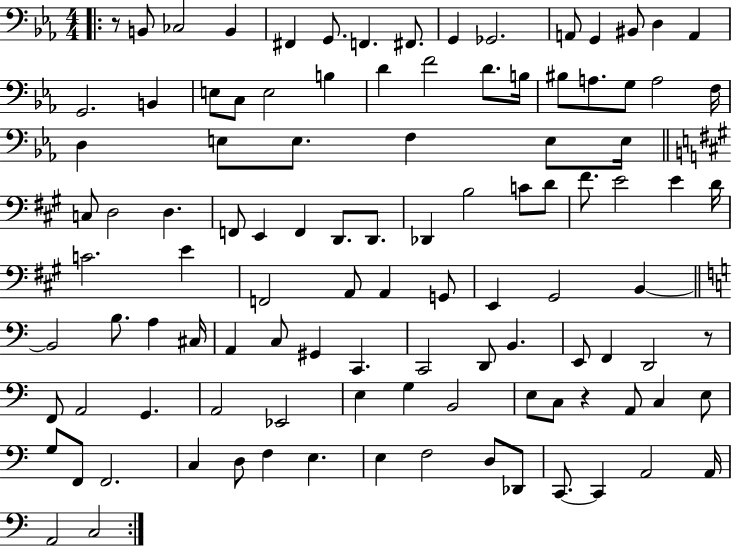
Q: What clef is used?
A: bass